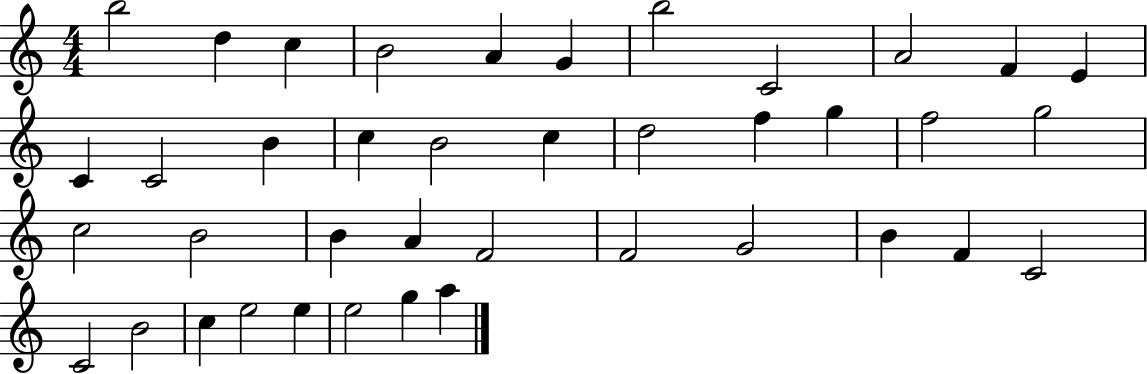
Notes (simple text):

B5/h D5/q C5/q B4/h A4/q G4/q B5/h C4/h A4/h F4/q E4/q C4/q C4/h B4/q C5/q B4/h C5/q D5/h F5/q G5/q F5/h G5/h C5/h B4/h B4/q A4/q F4/h F4/h G4/h B4/q F4/q C4/h C4/h B4/h C5/q E5/h E5/q E5/h G5/q A5/q